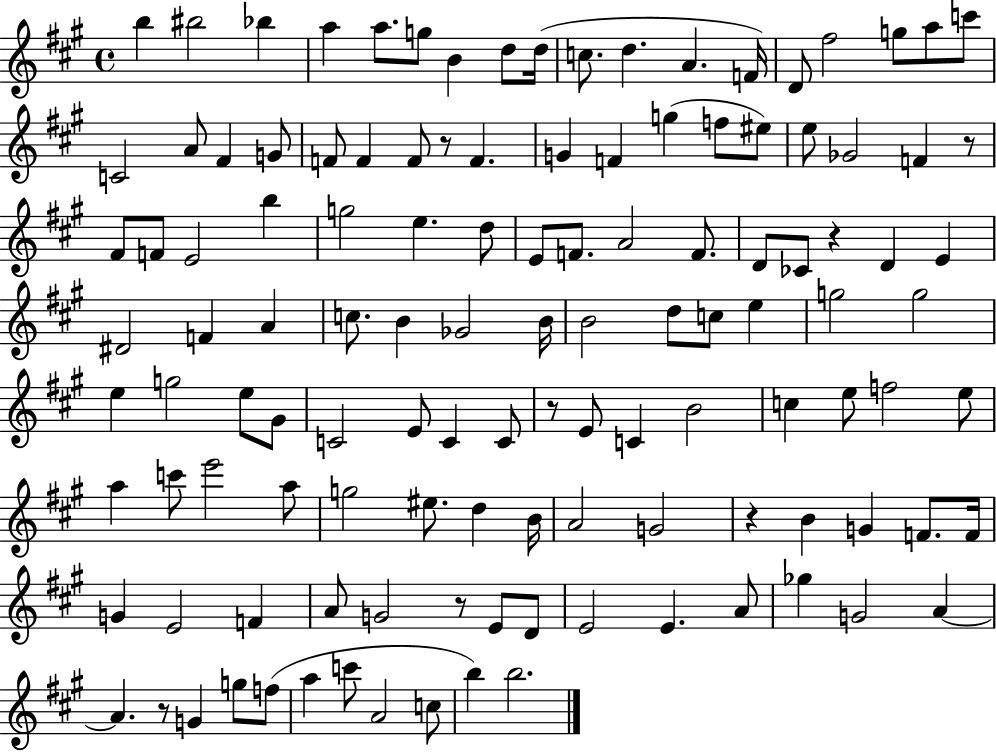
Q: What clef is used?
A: treble